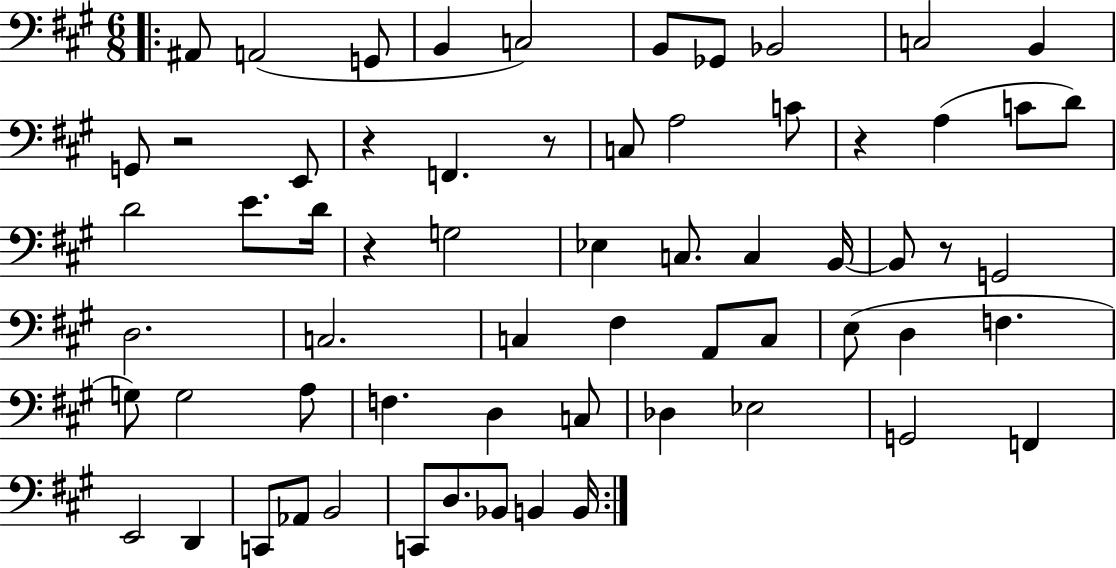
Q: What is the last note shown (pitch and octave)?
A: B2